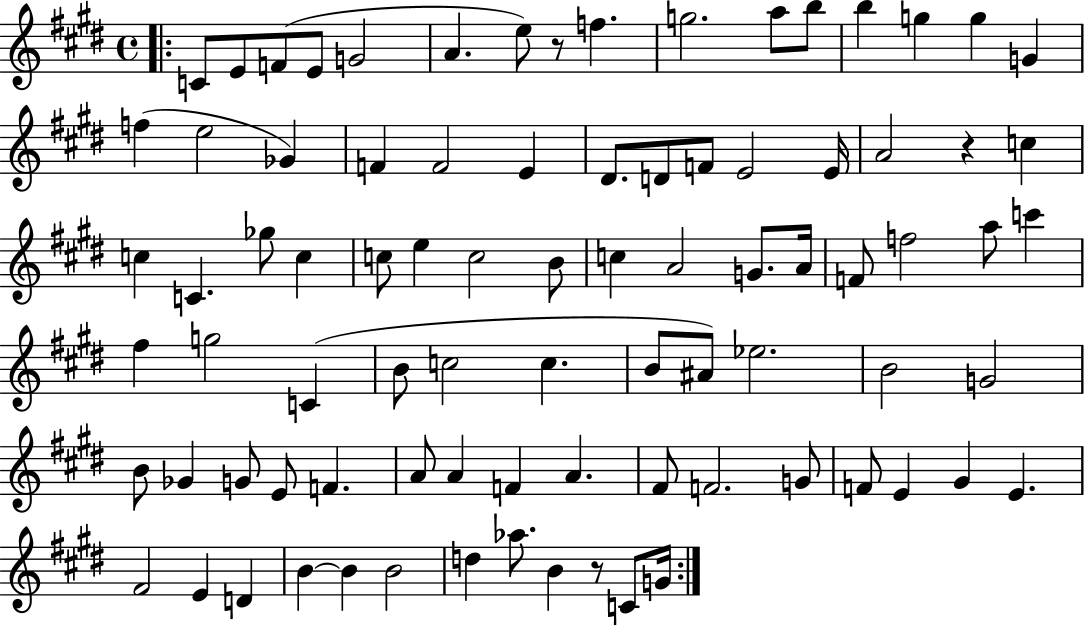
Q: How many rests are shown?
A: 3